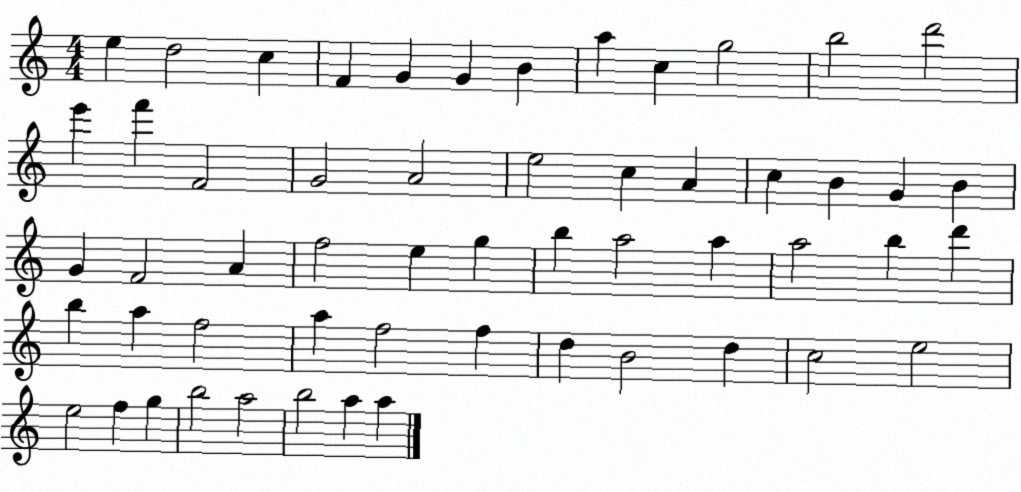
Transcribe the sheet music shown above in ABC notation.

X:1
T:
M:4/4
L:1/8
K:C
e2 d4 c2 | F2 G2 G2 B2 | a2 c2 g4 | b4 d'4 |
e'2 f'2 F4 | G4 A4 | e4 c2 A2 | c2 B2 G2 B2 |
G2 F4 A2 | f4 e2 g2 | b2 a4 a2 | a4 b2 d'2 |
b2 a2 f4 | a2 f4 f2 | d2 B4 d2 | c4 e4 |
e4 f2 g2 | b4 a4 | b4 a2 a2 |]